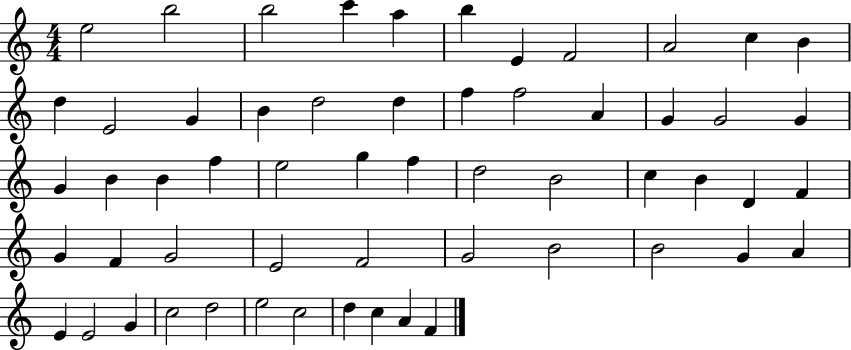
X:1
T:
M:4/4
L:1/8
K:C
e4 b4 | b4 c'2 a2 | b2 E2 F4 | A4 c2 B2 |
d2 E4 G2 | B2 d4 d2 | f2 f4 A2 | G2 G4 G2 |
G2 B2 B2 f2 | e4 g2 f2 | d4 B4 | c2 B2 D2 F2 |
G2 F2 G4 | E4 F4 | G4 B4 | B4 G2 A2 |
E2 E4 G2 | c4 d4 | e4 c4 | d2 c2 A2 F2 |]